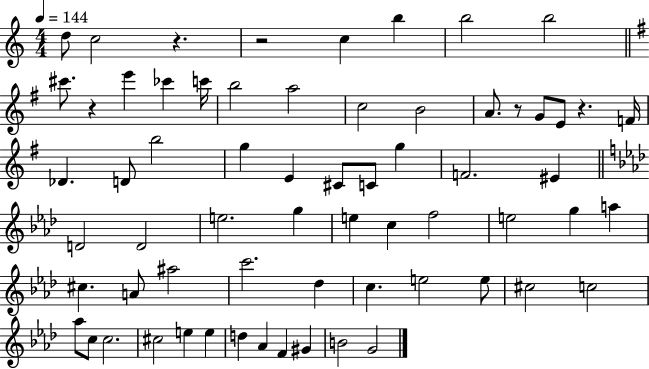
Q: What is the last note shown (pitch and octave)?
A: G4